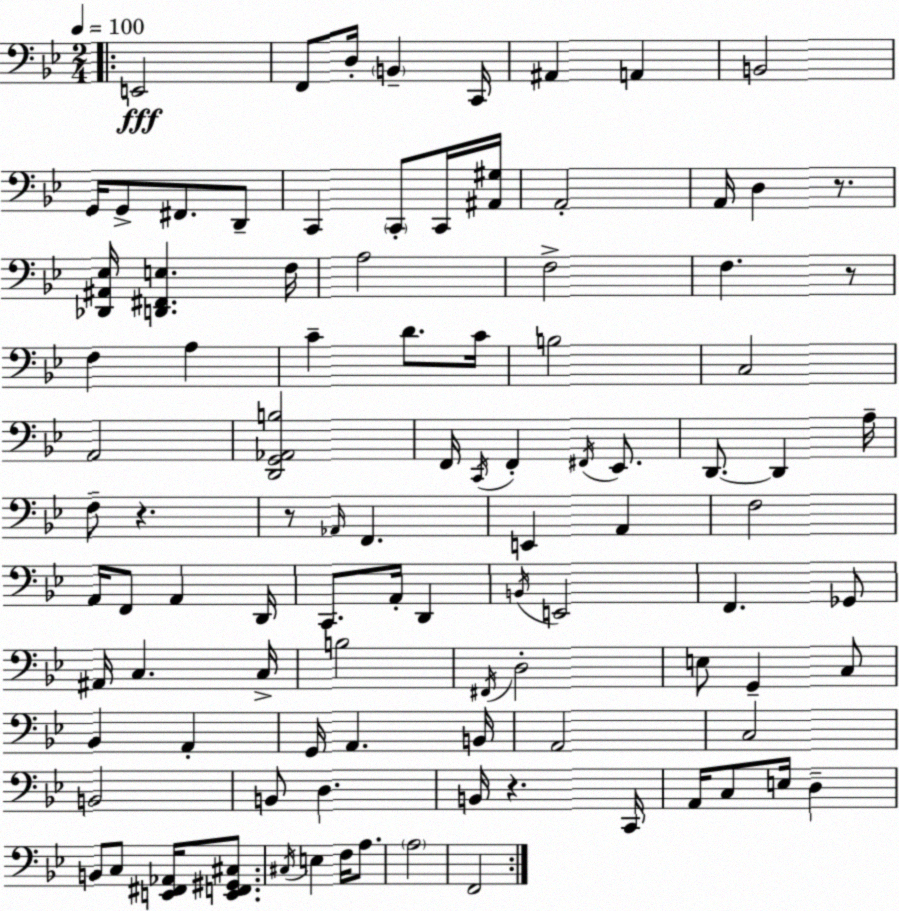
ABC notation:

X:1
T:
M:2/4
L:1/8
Q:1/4=100
K:Gm clef=bass
|: !fff!=E,,4 | F,, .D,/2 !tenuto!=B,,2 C,,/2 | ^A,,2 =A,,2 | =B,,4 |
G,,/2 !accent!G,, ^F,,3/2 !tenuto!D,, | C,,2 .C,, C,,/2 [^A,,^G,]/2 | .A,,4 | A,,/2 D,2 z3/2 |
[_D,,^A,,E,]/2 [=D,,^F,,=E,]3 =F,/2 | A,4 | !accent!F,4 | F,3 z |
F,2 A,2 | !tenuto!C2 D3/2 C/2 | =B,4 | C,4 |
A,,4 | [D,,G,,_A,,=B,]4 | F,,/2 {/C,,/2} .F,,2 {/^F,,/2} E,,3/2 | D,,3/2- D,,2 !tenuto!A,/2 |
!tenuto!F, z3 | z {_A,,/2} F,,3 | =E,,2 A,,2 | F,4 |
A,,/2 F,, A,,2 D,,/2 | C,,3/2 .A,,/2 D,,2 | {/=B,,/2} =E,,4 | F,,3 _G,, |
^A,,/2 C,3 !accent!C,/2 | =B,4 | {/^F,,/2} .D,4 | =E, !tenuto!G,,2 C, |
B,,2 .A,,2 | G,,/2 A,,3 =B,,/2 | A,,4 | C,4 |
=B,,4 | =B,, D,3 | =B,,/2 z3 C,,/2 | A,,/2 C, =E,/2 !tenuto!D,2 |
=B,, C, [=E,,^F,,_A,,]/2 [=E,,=F,,^G,,^C,]3/2 | {/^C,/2} =E,2 F,/2 A,3/2 | A,4 | F,,4 :|